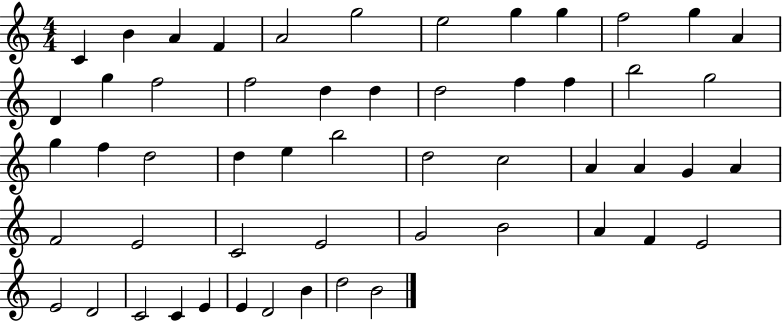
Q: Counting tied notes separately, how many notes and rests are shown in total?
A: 54